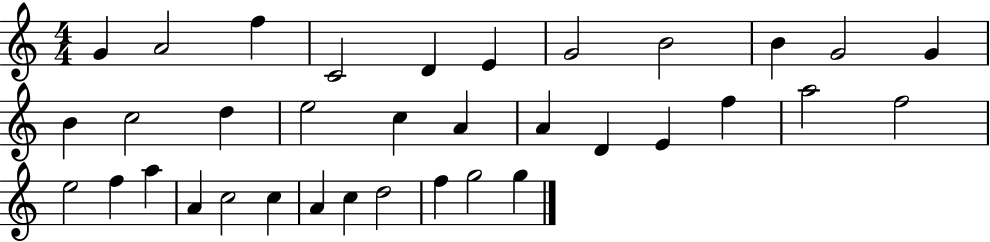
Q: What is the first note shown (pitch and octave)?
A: G4